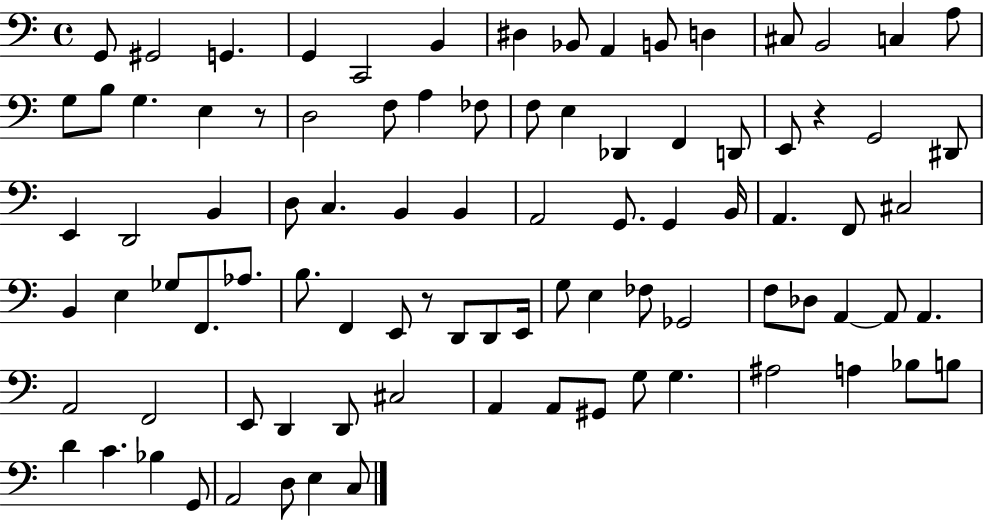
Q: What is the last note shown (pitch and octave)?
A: C3